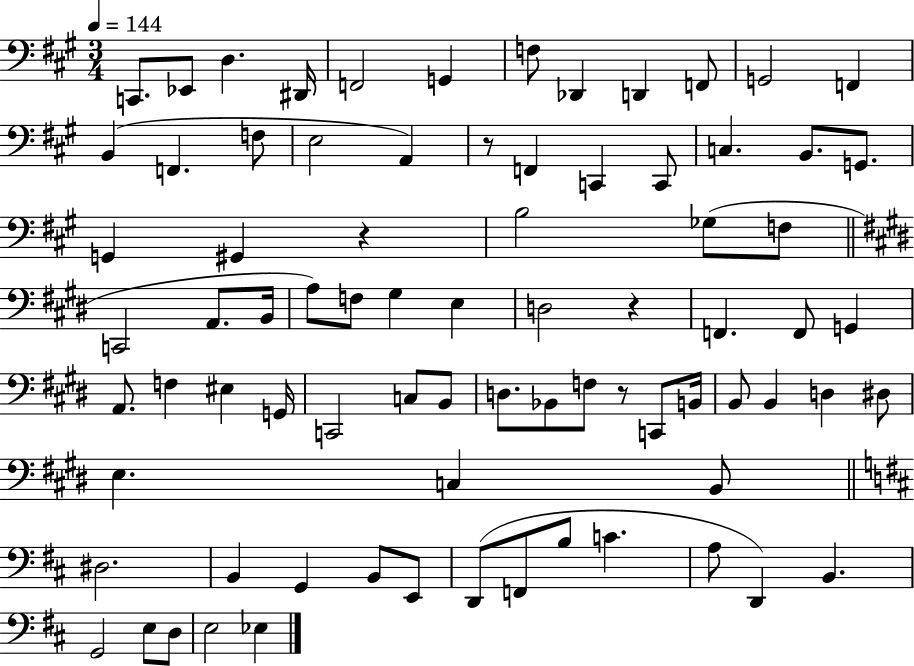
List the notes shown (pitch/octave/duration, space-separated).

C2/e. Eb2/e D3/q. D#2/s F2/h G2/q F3/e Db2/q D2/q F2/e G2/h F2/q B2/q F2/q. F3/e E3/h A2/q R/e F2/q C2/q C2/e C3/q. B2/e. G2/e. G2/q G#2/q R/q B3/h Gb3/e F3/e C2/h A2/e. B2/s A3/e F3/e G#3/q E3/q D3/h R/q F2/q. F2/e G2/q A2/e. F3/q E#3/q G2/s C2/h C3/e B2/e D3/e. Bb2/e F3/e R/e C2/e B2/s B2/e B2/q D3/q D#3/e E3/q. C3/q B2/e D#3/h. B2/q G2/q B2/e E2/e D2/e F2/e B3/e C4/q. A3/e D2/q B2/q. G2/h E3/e D3/e E3/h Eb3/q